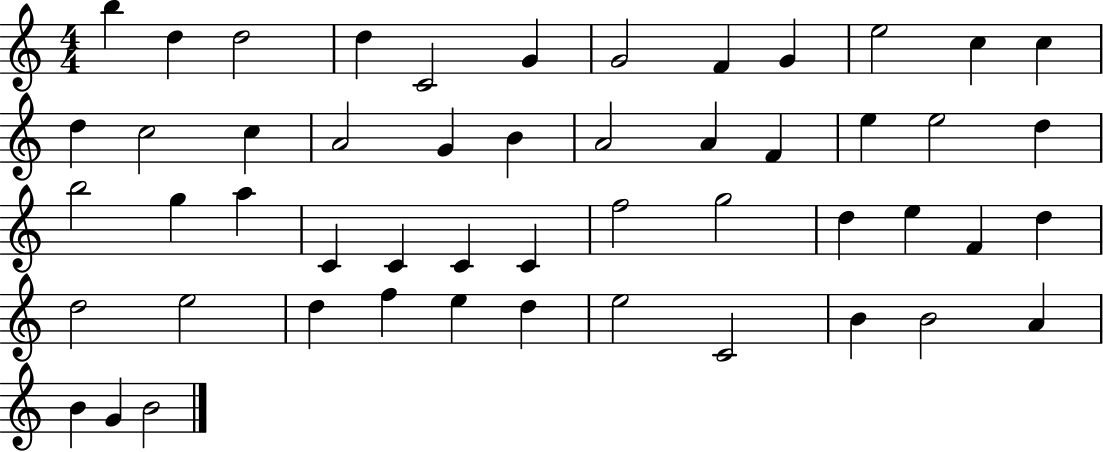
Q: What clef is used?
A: treble